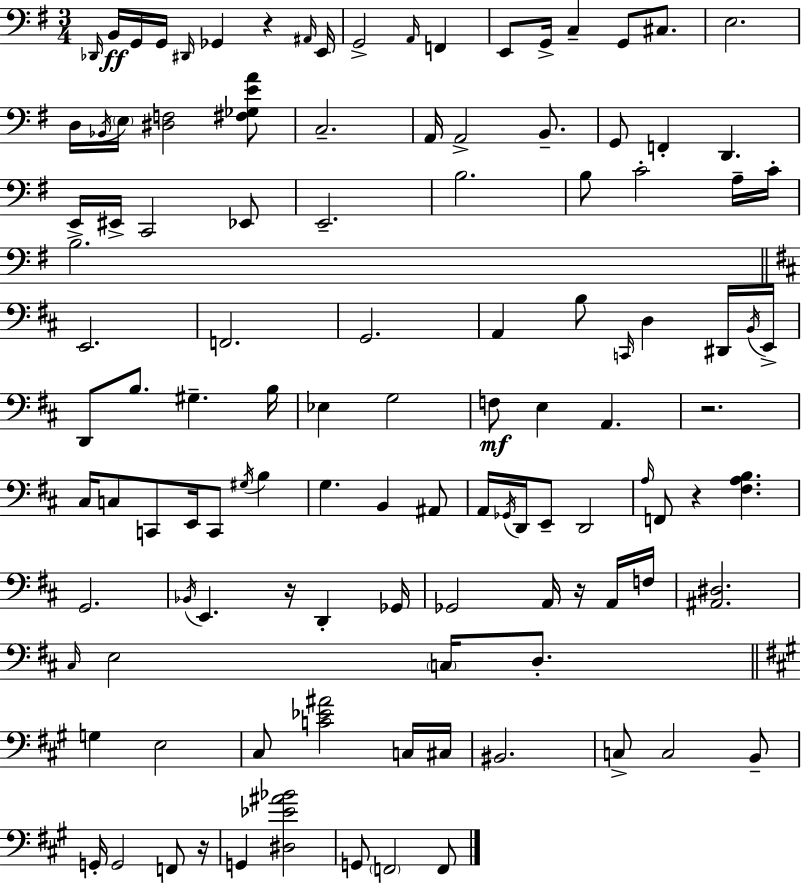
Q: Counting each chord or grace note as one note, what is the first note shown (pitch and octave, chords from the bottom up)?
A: Db2